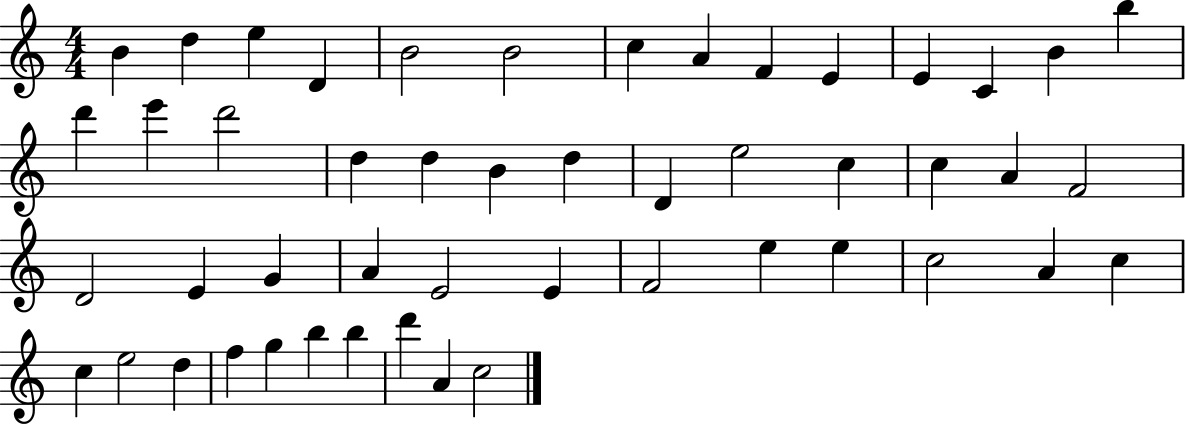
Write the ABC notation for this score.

X:1
T:
M:4/4
L:1/8
K:C
B2 d2 e2 D2 | B4 B4 | c2 A2 F2 E2 | E2 C2 B2 b2 |
d'2 e'2 d'4 | d2 d2 B2 d2 | D2 e4 c2 | c2 A2 F4 |
D4 E2 G2 | A2 E4 E2 | F4 e2 e2 | c4 A2 c2 |
c2 e4 d2 | f2 g2 b2 b2 | d'2 A2 c4 |]